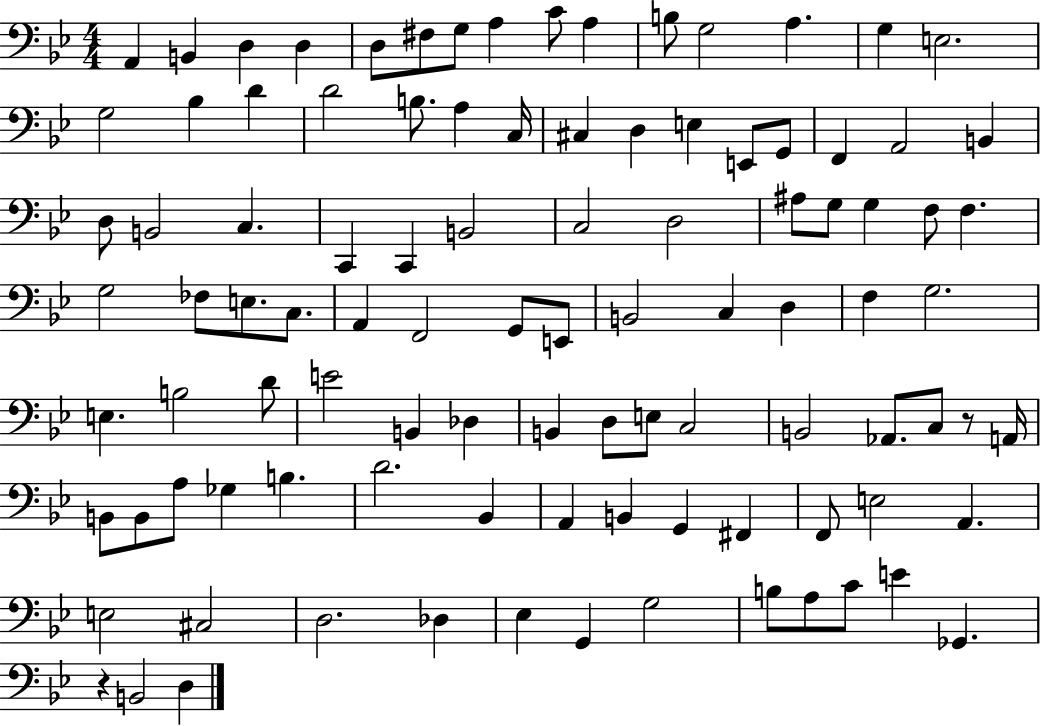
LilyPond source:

{
  \clef bass
  \numericTimeSignature
  \time 4/4
  \key bes \major
  a,4 b,4 d4 d4 | d8 fis8 g8 a4 c'8 a4 | b8 g2 a4. | g4 e2. | \break g2 bes4 d'4 | d'2 b8. a4 c16 | cis4 d4 e4 e,8 g,8 | f,4 a,2 b,4 | \break d8 b,2 c4. | c,4 c,4 b,2 | c2 d2 | ais8 g8 g4 f8 f4. | \break g2 fes8 e8. c8. | a,4 f,2 g,8 e,8 | b,2 c4 d4 | f4 g2. | \break e4. b2 d'8 | e'2 b,4 des4 | b,4 d8 e8 c2 | b,2 aes,8. c8 r8 a,16 | \break b,8 b,8 a8 ges4 b4. | d'2. bes,4 | a,4 b,4 g,4 fis,4 | f,8 e2 a,4. | \break e2 cis2 | d2. des4 | ees4 g,4 g2 | b8 a8 c'8 e'4 ges,4. | \break r4 b,2 d4 | \bar "|."
}